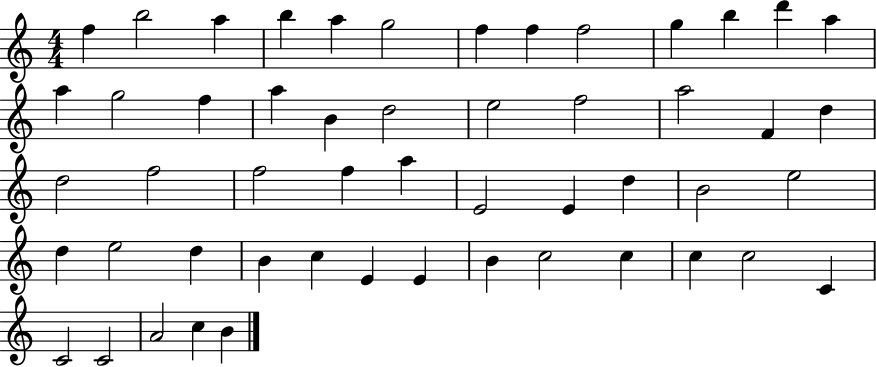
{
  \clef treble
  \numericTimeSignature
  \time 4/4
  \key c \major
  f''4 b''2 a''4 | b''4 a''4 g''2 | f''4 f''4 f''2 | g''4 b''4 d'''4 a''4 | \break a''4 g''2 f''4 | a''4 b'4 d''2 | e''2 f''2 | a''2 f'4 d''4 | \break d''2 f''2 | f''2 f''4 a''4 | e'2 e'4 d''4 | b'2 e''2 | \break d''4 e''2 d''4 | b'4 c''4 e'4 e'4 | b'4 c''2 c''4 | c''4 c''2 c'4 | \break c'2 c'2 | a'2 c''4 b'4 | \bar "|."
}